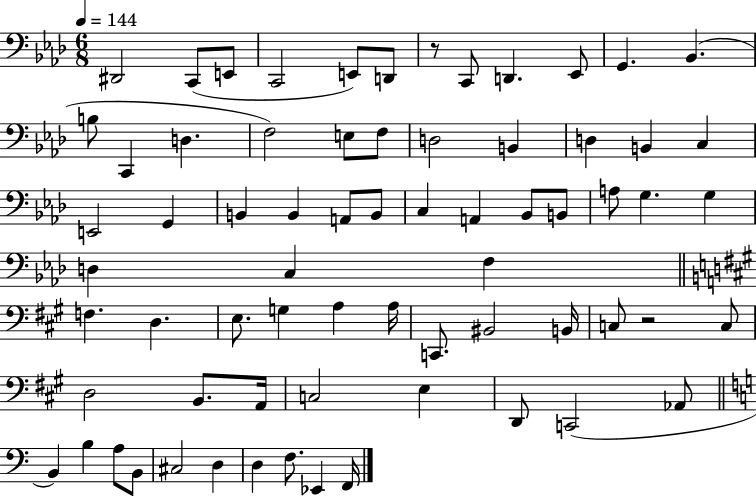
D#2/h C2/e E2/e C2/h E2/e D2/e R/e C2/e D2/q. Eb2/e G2/q. Bb2/q. B3/e C2/q D3/q. F3/h E3/e F3/e D3/h B2/q D3/q B2/q C3/q E2/h G2/q B2/q B2/q A2/e B2/e C3/q A2/q Bb2/e B2/e A3/e G3/q. G3/q D3/q C3/q F3/q F3/q. D3/q. E3/e. G3/q A3/q A3/s C2/e. B#2/h B2/s C3/e R/h C3/e D3/h B2/e. A2/s C3/h E3/q D2/e C2/h Ab2/e B2/q B3/q A3/e B2/e C#3/h D3/q D3/q F3/e. Eb2/q F2/s